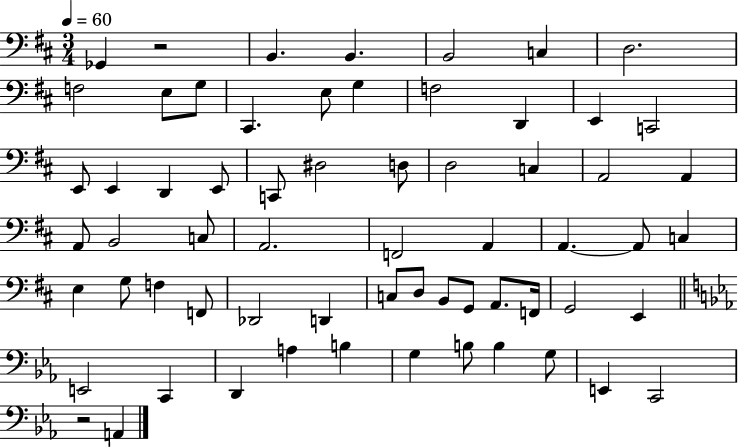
{
  \clef bass
  \numericTimeSignature
  \time 3/4
  \key d \major
  \tempo 4 = 60
  ges,4 r2 | b,4. b,4. | b,2 c4 | d2. | \break f2 e8 g8 | cis,4. e8 g4 | f2 d,4 | e,4 c,2 | \break e,8 e,4 d,4 e,8 | c,8 dis2 d8 | d2 c4 | a,2 a,4 | \break a,8 b,2 c8 | a,2. | f,2 a,4 | a,4.~ a,8 c4 | \break e4 g8 f4 f,8 | des,2 d,4 | c8 d8 b,8 g,8 a,8. f,16 | g,2 e,4 | \break \bar "||" \break \key ees \major e,2 c,4 | d,4 a4 b4 | g4 b8 b4 g8 | e,4 c,2 | \break r2 a,4 | \bar "|."
}